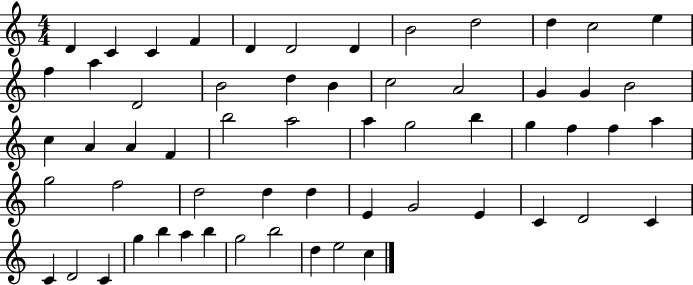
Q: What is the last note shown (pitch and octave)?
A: C5